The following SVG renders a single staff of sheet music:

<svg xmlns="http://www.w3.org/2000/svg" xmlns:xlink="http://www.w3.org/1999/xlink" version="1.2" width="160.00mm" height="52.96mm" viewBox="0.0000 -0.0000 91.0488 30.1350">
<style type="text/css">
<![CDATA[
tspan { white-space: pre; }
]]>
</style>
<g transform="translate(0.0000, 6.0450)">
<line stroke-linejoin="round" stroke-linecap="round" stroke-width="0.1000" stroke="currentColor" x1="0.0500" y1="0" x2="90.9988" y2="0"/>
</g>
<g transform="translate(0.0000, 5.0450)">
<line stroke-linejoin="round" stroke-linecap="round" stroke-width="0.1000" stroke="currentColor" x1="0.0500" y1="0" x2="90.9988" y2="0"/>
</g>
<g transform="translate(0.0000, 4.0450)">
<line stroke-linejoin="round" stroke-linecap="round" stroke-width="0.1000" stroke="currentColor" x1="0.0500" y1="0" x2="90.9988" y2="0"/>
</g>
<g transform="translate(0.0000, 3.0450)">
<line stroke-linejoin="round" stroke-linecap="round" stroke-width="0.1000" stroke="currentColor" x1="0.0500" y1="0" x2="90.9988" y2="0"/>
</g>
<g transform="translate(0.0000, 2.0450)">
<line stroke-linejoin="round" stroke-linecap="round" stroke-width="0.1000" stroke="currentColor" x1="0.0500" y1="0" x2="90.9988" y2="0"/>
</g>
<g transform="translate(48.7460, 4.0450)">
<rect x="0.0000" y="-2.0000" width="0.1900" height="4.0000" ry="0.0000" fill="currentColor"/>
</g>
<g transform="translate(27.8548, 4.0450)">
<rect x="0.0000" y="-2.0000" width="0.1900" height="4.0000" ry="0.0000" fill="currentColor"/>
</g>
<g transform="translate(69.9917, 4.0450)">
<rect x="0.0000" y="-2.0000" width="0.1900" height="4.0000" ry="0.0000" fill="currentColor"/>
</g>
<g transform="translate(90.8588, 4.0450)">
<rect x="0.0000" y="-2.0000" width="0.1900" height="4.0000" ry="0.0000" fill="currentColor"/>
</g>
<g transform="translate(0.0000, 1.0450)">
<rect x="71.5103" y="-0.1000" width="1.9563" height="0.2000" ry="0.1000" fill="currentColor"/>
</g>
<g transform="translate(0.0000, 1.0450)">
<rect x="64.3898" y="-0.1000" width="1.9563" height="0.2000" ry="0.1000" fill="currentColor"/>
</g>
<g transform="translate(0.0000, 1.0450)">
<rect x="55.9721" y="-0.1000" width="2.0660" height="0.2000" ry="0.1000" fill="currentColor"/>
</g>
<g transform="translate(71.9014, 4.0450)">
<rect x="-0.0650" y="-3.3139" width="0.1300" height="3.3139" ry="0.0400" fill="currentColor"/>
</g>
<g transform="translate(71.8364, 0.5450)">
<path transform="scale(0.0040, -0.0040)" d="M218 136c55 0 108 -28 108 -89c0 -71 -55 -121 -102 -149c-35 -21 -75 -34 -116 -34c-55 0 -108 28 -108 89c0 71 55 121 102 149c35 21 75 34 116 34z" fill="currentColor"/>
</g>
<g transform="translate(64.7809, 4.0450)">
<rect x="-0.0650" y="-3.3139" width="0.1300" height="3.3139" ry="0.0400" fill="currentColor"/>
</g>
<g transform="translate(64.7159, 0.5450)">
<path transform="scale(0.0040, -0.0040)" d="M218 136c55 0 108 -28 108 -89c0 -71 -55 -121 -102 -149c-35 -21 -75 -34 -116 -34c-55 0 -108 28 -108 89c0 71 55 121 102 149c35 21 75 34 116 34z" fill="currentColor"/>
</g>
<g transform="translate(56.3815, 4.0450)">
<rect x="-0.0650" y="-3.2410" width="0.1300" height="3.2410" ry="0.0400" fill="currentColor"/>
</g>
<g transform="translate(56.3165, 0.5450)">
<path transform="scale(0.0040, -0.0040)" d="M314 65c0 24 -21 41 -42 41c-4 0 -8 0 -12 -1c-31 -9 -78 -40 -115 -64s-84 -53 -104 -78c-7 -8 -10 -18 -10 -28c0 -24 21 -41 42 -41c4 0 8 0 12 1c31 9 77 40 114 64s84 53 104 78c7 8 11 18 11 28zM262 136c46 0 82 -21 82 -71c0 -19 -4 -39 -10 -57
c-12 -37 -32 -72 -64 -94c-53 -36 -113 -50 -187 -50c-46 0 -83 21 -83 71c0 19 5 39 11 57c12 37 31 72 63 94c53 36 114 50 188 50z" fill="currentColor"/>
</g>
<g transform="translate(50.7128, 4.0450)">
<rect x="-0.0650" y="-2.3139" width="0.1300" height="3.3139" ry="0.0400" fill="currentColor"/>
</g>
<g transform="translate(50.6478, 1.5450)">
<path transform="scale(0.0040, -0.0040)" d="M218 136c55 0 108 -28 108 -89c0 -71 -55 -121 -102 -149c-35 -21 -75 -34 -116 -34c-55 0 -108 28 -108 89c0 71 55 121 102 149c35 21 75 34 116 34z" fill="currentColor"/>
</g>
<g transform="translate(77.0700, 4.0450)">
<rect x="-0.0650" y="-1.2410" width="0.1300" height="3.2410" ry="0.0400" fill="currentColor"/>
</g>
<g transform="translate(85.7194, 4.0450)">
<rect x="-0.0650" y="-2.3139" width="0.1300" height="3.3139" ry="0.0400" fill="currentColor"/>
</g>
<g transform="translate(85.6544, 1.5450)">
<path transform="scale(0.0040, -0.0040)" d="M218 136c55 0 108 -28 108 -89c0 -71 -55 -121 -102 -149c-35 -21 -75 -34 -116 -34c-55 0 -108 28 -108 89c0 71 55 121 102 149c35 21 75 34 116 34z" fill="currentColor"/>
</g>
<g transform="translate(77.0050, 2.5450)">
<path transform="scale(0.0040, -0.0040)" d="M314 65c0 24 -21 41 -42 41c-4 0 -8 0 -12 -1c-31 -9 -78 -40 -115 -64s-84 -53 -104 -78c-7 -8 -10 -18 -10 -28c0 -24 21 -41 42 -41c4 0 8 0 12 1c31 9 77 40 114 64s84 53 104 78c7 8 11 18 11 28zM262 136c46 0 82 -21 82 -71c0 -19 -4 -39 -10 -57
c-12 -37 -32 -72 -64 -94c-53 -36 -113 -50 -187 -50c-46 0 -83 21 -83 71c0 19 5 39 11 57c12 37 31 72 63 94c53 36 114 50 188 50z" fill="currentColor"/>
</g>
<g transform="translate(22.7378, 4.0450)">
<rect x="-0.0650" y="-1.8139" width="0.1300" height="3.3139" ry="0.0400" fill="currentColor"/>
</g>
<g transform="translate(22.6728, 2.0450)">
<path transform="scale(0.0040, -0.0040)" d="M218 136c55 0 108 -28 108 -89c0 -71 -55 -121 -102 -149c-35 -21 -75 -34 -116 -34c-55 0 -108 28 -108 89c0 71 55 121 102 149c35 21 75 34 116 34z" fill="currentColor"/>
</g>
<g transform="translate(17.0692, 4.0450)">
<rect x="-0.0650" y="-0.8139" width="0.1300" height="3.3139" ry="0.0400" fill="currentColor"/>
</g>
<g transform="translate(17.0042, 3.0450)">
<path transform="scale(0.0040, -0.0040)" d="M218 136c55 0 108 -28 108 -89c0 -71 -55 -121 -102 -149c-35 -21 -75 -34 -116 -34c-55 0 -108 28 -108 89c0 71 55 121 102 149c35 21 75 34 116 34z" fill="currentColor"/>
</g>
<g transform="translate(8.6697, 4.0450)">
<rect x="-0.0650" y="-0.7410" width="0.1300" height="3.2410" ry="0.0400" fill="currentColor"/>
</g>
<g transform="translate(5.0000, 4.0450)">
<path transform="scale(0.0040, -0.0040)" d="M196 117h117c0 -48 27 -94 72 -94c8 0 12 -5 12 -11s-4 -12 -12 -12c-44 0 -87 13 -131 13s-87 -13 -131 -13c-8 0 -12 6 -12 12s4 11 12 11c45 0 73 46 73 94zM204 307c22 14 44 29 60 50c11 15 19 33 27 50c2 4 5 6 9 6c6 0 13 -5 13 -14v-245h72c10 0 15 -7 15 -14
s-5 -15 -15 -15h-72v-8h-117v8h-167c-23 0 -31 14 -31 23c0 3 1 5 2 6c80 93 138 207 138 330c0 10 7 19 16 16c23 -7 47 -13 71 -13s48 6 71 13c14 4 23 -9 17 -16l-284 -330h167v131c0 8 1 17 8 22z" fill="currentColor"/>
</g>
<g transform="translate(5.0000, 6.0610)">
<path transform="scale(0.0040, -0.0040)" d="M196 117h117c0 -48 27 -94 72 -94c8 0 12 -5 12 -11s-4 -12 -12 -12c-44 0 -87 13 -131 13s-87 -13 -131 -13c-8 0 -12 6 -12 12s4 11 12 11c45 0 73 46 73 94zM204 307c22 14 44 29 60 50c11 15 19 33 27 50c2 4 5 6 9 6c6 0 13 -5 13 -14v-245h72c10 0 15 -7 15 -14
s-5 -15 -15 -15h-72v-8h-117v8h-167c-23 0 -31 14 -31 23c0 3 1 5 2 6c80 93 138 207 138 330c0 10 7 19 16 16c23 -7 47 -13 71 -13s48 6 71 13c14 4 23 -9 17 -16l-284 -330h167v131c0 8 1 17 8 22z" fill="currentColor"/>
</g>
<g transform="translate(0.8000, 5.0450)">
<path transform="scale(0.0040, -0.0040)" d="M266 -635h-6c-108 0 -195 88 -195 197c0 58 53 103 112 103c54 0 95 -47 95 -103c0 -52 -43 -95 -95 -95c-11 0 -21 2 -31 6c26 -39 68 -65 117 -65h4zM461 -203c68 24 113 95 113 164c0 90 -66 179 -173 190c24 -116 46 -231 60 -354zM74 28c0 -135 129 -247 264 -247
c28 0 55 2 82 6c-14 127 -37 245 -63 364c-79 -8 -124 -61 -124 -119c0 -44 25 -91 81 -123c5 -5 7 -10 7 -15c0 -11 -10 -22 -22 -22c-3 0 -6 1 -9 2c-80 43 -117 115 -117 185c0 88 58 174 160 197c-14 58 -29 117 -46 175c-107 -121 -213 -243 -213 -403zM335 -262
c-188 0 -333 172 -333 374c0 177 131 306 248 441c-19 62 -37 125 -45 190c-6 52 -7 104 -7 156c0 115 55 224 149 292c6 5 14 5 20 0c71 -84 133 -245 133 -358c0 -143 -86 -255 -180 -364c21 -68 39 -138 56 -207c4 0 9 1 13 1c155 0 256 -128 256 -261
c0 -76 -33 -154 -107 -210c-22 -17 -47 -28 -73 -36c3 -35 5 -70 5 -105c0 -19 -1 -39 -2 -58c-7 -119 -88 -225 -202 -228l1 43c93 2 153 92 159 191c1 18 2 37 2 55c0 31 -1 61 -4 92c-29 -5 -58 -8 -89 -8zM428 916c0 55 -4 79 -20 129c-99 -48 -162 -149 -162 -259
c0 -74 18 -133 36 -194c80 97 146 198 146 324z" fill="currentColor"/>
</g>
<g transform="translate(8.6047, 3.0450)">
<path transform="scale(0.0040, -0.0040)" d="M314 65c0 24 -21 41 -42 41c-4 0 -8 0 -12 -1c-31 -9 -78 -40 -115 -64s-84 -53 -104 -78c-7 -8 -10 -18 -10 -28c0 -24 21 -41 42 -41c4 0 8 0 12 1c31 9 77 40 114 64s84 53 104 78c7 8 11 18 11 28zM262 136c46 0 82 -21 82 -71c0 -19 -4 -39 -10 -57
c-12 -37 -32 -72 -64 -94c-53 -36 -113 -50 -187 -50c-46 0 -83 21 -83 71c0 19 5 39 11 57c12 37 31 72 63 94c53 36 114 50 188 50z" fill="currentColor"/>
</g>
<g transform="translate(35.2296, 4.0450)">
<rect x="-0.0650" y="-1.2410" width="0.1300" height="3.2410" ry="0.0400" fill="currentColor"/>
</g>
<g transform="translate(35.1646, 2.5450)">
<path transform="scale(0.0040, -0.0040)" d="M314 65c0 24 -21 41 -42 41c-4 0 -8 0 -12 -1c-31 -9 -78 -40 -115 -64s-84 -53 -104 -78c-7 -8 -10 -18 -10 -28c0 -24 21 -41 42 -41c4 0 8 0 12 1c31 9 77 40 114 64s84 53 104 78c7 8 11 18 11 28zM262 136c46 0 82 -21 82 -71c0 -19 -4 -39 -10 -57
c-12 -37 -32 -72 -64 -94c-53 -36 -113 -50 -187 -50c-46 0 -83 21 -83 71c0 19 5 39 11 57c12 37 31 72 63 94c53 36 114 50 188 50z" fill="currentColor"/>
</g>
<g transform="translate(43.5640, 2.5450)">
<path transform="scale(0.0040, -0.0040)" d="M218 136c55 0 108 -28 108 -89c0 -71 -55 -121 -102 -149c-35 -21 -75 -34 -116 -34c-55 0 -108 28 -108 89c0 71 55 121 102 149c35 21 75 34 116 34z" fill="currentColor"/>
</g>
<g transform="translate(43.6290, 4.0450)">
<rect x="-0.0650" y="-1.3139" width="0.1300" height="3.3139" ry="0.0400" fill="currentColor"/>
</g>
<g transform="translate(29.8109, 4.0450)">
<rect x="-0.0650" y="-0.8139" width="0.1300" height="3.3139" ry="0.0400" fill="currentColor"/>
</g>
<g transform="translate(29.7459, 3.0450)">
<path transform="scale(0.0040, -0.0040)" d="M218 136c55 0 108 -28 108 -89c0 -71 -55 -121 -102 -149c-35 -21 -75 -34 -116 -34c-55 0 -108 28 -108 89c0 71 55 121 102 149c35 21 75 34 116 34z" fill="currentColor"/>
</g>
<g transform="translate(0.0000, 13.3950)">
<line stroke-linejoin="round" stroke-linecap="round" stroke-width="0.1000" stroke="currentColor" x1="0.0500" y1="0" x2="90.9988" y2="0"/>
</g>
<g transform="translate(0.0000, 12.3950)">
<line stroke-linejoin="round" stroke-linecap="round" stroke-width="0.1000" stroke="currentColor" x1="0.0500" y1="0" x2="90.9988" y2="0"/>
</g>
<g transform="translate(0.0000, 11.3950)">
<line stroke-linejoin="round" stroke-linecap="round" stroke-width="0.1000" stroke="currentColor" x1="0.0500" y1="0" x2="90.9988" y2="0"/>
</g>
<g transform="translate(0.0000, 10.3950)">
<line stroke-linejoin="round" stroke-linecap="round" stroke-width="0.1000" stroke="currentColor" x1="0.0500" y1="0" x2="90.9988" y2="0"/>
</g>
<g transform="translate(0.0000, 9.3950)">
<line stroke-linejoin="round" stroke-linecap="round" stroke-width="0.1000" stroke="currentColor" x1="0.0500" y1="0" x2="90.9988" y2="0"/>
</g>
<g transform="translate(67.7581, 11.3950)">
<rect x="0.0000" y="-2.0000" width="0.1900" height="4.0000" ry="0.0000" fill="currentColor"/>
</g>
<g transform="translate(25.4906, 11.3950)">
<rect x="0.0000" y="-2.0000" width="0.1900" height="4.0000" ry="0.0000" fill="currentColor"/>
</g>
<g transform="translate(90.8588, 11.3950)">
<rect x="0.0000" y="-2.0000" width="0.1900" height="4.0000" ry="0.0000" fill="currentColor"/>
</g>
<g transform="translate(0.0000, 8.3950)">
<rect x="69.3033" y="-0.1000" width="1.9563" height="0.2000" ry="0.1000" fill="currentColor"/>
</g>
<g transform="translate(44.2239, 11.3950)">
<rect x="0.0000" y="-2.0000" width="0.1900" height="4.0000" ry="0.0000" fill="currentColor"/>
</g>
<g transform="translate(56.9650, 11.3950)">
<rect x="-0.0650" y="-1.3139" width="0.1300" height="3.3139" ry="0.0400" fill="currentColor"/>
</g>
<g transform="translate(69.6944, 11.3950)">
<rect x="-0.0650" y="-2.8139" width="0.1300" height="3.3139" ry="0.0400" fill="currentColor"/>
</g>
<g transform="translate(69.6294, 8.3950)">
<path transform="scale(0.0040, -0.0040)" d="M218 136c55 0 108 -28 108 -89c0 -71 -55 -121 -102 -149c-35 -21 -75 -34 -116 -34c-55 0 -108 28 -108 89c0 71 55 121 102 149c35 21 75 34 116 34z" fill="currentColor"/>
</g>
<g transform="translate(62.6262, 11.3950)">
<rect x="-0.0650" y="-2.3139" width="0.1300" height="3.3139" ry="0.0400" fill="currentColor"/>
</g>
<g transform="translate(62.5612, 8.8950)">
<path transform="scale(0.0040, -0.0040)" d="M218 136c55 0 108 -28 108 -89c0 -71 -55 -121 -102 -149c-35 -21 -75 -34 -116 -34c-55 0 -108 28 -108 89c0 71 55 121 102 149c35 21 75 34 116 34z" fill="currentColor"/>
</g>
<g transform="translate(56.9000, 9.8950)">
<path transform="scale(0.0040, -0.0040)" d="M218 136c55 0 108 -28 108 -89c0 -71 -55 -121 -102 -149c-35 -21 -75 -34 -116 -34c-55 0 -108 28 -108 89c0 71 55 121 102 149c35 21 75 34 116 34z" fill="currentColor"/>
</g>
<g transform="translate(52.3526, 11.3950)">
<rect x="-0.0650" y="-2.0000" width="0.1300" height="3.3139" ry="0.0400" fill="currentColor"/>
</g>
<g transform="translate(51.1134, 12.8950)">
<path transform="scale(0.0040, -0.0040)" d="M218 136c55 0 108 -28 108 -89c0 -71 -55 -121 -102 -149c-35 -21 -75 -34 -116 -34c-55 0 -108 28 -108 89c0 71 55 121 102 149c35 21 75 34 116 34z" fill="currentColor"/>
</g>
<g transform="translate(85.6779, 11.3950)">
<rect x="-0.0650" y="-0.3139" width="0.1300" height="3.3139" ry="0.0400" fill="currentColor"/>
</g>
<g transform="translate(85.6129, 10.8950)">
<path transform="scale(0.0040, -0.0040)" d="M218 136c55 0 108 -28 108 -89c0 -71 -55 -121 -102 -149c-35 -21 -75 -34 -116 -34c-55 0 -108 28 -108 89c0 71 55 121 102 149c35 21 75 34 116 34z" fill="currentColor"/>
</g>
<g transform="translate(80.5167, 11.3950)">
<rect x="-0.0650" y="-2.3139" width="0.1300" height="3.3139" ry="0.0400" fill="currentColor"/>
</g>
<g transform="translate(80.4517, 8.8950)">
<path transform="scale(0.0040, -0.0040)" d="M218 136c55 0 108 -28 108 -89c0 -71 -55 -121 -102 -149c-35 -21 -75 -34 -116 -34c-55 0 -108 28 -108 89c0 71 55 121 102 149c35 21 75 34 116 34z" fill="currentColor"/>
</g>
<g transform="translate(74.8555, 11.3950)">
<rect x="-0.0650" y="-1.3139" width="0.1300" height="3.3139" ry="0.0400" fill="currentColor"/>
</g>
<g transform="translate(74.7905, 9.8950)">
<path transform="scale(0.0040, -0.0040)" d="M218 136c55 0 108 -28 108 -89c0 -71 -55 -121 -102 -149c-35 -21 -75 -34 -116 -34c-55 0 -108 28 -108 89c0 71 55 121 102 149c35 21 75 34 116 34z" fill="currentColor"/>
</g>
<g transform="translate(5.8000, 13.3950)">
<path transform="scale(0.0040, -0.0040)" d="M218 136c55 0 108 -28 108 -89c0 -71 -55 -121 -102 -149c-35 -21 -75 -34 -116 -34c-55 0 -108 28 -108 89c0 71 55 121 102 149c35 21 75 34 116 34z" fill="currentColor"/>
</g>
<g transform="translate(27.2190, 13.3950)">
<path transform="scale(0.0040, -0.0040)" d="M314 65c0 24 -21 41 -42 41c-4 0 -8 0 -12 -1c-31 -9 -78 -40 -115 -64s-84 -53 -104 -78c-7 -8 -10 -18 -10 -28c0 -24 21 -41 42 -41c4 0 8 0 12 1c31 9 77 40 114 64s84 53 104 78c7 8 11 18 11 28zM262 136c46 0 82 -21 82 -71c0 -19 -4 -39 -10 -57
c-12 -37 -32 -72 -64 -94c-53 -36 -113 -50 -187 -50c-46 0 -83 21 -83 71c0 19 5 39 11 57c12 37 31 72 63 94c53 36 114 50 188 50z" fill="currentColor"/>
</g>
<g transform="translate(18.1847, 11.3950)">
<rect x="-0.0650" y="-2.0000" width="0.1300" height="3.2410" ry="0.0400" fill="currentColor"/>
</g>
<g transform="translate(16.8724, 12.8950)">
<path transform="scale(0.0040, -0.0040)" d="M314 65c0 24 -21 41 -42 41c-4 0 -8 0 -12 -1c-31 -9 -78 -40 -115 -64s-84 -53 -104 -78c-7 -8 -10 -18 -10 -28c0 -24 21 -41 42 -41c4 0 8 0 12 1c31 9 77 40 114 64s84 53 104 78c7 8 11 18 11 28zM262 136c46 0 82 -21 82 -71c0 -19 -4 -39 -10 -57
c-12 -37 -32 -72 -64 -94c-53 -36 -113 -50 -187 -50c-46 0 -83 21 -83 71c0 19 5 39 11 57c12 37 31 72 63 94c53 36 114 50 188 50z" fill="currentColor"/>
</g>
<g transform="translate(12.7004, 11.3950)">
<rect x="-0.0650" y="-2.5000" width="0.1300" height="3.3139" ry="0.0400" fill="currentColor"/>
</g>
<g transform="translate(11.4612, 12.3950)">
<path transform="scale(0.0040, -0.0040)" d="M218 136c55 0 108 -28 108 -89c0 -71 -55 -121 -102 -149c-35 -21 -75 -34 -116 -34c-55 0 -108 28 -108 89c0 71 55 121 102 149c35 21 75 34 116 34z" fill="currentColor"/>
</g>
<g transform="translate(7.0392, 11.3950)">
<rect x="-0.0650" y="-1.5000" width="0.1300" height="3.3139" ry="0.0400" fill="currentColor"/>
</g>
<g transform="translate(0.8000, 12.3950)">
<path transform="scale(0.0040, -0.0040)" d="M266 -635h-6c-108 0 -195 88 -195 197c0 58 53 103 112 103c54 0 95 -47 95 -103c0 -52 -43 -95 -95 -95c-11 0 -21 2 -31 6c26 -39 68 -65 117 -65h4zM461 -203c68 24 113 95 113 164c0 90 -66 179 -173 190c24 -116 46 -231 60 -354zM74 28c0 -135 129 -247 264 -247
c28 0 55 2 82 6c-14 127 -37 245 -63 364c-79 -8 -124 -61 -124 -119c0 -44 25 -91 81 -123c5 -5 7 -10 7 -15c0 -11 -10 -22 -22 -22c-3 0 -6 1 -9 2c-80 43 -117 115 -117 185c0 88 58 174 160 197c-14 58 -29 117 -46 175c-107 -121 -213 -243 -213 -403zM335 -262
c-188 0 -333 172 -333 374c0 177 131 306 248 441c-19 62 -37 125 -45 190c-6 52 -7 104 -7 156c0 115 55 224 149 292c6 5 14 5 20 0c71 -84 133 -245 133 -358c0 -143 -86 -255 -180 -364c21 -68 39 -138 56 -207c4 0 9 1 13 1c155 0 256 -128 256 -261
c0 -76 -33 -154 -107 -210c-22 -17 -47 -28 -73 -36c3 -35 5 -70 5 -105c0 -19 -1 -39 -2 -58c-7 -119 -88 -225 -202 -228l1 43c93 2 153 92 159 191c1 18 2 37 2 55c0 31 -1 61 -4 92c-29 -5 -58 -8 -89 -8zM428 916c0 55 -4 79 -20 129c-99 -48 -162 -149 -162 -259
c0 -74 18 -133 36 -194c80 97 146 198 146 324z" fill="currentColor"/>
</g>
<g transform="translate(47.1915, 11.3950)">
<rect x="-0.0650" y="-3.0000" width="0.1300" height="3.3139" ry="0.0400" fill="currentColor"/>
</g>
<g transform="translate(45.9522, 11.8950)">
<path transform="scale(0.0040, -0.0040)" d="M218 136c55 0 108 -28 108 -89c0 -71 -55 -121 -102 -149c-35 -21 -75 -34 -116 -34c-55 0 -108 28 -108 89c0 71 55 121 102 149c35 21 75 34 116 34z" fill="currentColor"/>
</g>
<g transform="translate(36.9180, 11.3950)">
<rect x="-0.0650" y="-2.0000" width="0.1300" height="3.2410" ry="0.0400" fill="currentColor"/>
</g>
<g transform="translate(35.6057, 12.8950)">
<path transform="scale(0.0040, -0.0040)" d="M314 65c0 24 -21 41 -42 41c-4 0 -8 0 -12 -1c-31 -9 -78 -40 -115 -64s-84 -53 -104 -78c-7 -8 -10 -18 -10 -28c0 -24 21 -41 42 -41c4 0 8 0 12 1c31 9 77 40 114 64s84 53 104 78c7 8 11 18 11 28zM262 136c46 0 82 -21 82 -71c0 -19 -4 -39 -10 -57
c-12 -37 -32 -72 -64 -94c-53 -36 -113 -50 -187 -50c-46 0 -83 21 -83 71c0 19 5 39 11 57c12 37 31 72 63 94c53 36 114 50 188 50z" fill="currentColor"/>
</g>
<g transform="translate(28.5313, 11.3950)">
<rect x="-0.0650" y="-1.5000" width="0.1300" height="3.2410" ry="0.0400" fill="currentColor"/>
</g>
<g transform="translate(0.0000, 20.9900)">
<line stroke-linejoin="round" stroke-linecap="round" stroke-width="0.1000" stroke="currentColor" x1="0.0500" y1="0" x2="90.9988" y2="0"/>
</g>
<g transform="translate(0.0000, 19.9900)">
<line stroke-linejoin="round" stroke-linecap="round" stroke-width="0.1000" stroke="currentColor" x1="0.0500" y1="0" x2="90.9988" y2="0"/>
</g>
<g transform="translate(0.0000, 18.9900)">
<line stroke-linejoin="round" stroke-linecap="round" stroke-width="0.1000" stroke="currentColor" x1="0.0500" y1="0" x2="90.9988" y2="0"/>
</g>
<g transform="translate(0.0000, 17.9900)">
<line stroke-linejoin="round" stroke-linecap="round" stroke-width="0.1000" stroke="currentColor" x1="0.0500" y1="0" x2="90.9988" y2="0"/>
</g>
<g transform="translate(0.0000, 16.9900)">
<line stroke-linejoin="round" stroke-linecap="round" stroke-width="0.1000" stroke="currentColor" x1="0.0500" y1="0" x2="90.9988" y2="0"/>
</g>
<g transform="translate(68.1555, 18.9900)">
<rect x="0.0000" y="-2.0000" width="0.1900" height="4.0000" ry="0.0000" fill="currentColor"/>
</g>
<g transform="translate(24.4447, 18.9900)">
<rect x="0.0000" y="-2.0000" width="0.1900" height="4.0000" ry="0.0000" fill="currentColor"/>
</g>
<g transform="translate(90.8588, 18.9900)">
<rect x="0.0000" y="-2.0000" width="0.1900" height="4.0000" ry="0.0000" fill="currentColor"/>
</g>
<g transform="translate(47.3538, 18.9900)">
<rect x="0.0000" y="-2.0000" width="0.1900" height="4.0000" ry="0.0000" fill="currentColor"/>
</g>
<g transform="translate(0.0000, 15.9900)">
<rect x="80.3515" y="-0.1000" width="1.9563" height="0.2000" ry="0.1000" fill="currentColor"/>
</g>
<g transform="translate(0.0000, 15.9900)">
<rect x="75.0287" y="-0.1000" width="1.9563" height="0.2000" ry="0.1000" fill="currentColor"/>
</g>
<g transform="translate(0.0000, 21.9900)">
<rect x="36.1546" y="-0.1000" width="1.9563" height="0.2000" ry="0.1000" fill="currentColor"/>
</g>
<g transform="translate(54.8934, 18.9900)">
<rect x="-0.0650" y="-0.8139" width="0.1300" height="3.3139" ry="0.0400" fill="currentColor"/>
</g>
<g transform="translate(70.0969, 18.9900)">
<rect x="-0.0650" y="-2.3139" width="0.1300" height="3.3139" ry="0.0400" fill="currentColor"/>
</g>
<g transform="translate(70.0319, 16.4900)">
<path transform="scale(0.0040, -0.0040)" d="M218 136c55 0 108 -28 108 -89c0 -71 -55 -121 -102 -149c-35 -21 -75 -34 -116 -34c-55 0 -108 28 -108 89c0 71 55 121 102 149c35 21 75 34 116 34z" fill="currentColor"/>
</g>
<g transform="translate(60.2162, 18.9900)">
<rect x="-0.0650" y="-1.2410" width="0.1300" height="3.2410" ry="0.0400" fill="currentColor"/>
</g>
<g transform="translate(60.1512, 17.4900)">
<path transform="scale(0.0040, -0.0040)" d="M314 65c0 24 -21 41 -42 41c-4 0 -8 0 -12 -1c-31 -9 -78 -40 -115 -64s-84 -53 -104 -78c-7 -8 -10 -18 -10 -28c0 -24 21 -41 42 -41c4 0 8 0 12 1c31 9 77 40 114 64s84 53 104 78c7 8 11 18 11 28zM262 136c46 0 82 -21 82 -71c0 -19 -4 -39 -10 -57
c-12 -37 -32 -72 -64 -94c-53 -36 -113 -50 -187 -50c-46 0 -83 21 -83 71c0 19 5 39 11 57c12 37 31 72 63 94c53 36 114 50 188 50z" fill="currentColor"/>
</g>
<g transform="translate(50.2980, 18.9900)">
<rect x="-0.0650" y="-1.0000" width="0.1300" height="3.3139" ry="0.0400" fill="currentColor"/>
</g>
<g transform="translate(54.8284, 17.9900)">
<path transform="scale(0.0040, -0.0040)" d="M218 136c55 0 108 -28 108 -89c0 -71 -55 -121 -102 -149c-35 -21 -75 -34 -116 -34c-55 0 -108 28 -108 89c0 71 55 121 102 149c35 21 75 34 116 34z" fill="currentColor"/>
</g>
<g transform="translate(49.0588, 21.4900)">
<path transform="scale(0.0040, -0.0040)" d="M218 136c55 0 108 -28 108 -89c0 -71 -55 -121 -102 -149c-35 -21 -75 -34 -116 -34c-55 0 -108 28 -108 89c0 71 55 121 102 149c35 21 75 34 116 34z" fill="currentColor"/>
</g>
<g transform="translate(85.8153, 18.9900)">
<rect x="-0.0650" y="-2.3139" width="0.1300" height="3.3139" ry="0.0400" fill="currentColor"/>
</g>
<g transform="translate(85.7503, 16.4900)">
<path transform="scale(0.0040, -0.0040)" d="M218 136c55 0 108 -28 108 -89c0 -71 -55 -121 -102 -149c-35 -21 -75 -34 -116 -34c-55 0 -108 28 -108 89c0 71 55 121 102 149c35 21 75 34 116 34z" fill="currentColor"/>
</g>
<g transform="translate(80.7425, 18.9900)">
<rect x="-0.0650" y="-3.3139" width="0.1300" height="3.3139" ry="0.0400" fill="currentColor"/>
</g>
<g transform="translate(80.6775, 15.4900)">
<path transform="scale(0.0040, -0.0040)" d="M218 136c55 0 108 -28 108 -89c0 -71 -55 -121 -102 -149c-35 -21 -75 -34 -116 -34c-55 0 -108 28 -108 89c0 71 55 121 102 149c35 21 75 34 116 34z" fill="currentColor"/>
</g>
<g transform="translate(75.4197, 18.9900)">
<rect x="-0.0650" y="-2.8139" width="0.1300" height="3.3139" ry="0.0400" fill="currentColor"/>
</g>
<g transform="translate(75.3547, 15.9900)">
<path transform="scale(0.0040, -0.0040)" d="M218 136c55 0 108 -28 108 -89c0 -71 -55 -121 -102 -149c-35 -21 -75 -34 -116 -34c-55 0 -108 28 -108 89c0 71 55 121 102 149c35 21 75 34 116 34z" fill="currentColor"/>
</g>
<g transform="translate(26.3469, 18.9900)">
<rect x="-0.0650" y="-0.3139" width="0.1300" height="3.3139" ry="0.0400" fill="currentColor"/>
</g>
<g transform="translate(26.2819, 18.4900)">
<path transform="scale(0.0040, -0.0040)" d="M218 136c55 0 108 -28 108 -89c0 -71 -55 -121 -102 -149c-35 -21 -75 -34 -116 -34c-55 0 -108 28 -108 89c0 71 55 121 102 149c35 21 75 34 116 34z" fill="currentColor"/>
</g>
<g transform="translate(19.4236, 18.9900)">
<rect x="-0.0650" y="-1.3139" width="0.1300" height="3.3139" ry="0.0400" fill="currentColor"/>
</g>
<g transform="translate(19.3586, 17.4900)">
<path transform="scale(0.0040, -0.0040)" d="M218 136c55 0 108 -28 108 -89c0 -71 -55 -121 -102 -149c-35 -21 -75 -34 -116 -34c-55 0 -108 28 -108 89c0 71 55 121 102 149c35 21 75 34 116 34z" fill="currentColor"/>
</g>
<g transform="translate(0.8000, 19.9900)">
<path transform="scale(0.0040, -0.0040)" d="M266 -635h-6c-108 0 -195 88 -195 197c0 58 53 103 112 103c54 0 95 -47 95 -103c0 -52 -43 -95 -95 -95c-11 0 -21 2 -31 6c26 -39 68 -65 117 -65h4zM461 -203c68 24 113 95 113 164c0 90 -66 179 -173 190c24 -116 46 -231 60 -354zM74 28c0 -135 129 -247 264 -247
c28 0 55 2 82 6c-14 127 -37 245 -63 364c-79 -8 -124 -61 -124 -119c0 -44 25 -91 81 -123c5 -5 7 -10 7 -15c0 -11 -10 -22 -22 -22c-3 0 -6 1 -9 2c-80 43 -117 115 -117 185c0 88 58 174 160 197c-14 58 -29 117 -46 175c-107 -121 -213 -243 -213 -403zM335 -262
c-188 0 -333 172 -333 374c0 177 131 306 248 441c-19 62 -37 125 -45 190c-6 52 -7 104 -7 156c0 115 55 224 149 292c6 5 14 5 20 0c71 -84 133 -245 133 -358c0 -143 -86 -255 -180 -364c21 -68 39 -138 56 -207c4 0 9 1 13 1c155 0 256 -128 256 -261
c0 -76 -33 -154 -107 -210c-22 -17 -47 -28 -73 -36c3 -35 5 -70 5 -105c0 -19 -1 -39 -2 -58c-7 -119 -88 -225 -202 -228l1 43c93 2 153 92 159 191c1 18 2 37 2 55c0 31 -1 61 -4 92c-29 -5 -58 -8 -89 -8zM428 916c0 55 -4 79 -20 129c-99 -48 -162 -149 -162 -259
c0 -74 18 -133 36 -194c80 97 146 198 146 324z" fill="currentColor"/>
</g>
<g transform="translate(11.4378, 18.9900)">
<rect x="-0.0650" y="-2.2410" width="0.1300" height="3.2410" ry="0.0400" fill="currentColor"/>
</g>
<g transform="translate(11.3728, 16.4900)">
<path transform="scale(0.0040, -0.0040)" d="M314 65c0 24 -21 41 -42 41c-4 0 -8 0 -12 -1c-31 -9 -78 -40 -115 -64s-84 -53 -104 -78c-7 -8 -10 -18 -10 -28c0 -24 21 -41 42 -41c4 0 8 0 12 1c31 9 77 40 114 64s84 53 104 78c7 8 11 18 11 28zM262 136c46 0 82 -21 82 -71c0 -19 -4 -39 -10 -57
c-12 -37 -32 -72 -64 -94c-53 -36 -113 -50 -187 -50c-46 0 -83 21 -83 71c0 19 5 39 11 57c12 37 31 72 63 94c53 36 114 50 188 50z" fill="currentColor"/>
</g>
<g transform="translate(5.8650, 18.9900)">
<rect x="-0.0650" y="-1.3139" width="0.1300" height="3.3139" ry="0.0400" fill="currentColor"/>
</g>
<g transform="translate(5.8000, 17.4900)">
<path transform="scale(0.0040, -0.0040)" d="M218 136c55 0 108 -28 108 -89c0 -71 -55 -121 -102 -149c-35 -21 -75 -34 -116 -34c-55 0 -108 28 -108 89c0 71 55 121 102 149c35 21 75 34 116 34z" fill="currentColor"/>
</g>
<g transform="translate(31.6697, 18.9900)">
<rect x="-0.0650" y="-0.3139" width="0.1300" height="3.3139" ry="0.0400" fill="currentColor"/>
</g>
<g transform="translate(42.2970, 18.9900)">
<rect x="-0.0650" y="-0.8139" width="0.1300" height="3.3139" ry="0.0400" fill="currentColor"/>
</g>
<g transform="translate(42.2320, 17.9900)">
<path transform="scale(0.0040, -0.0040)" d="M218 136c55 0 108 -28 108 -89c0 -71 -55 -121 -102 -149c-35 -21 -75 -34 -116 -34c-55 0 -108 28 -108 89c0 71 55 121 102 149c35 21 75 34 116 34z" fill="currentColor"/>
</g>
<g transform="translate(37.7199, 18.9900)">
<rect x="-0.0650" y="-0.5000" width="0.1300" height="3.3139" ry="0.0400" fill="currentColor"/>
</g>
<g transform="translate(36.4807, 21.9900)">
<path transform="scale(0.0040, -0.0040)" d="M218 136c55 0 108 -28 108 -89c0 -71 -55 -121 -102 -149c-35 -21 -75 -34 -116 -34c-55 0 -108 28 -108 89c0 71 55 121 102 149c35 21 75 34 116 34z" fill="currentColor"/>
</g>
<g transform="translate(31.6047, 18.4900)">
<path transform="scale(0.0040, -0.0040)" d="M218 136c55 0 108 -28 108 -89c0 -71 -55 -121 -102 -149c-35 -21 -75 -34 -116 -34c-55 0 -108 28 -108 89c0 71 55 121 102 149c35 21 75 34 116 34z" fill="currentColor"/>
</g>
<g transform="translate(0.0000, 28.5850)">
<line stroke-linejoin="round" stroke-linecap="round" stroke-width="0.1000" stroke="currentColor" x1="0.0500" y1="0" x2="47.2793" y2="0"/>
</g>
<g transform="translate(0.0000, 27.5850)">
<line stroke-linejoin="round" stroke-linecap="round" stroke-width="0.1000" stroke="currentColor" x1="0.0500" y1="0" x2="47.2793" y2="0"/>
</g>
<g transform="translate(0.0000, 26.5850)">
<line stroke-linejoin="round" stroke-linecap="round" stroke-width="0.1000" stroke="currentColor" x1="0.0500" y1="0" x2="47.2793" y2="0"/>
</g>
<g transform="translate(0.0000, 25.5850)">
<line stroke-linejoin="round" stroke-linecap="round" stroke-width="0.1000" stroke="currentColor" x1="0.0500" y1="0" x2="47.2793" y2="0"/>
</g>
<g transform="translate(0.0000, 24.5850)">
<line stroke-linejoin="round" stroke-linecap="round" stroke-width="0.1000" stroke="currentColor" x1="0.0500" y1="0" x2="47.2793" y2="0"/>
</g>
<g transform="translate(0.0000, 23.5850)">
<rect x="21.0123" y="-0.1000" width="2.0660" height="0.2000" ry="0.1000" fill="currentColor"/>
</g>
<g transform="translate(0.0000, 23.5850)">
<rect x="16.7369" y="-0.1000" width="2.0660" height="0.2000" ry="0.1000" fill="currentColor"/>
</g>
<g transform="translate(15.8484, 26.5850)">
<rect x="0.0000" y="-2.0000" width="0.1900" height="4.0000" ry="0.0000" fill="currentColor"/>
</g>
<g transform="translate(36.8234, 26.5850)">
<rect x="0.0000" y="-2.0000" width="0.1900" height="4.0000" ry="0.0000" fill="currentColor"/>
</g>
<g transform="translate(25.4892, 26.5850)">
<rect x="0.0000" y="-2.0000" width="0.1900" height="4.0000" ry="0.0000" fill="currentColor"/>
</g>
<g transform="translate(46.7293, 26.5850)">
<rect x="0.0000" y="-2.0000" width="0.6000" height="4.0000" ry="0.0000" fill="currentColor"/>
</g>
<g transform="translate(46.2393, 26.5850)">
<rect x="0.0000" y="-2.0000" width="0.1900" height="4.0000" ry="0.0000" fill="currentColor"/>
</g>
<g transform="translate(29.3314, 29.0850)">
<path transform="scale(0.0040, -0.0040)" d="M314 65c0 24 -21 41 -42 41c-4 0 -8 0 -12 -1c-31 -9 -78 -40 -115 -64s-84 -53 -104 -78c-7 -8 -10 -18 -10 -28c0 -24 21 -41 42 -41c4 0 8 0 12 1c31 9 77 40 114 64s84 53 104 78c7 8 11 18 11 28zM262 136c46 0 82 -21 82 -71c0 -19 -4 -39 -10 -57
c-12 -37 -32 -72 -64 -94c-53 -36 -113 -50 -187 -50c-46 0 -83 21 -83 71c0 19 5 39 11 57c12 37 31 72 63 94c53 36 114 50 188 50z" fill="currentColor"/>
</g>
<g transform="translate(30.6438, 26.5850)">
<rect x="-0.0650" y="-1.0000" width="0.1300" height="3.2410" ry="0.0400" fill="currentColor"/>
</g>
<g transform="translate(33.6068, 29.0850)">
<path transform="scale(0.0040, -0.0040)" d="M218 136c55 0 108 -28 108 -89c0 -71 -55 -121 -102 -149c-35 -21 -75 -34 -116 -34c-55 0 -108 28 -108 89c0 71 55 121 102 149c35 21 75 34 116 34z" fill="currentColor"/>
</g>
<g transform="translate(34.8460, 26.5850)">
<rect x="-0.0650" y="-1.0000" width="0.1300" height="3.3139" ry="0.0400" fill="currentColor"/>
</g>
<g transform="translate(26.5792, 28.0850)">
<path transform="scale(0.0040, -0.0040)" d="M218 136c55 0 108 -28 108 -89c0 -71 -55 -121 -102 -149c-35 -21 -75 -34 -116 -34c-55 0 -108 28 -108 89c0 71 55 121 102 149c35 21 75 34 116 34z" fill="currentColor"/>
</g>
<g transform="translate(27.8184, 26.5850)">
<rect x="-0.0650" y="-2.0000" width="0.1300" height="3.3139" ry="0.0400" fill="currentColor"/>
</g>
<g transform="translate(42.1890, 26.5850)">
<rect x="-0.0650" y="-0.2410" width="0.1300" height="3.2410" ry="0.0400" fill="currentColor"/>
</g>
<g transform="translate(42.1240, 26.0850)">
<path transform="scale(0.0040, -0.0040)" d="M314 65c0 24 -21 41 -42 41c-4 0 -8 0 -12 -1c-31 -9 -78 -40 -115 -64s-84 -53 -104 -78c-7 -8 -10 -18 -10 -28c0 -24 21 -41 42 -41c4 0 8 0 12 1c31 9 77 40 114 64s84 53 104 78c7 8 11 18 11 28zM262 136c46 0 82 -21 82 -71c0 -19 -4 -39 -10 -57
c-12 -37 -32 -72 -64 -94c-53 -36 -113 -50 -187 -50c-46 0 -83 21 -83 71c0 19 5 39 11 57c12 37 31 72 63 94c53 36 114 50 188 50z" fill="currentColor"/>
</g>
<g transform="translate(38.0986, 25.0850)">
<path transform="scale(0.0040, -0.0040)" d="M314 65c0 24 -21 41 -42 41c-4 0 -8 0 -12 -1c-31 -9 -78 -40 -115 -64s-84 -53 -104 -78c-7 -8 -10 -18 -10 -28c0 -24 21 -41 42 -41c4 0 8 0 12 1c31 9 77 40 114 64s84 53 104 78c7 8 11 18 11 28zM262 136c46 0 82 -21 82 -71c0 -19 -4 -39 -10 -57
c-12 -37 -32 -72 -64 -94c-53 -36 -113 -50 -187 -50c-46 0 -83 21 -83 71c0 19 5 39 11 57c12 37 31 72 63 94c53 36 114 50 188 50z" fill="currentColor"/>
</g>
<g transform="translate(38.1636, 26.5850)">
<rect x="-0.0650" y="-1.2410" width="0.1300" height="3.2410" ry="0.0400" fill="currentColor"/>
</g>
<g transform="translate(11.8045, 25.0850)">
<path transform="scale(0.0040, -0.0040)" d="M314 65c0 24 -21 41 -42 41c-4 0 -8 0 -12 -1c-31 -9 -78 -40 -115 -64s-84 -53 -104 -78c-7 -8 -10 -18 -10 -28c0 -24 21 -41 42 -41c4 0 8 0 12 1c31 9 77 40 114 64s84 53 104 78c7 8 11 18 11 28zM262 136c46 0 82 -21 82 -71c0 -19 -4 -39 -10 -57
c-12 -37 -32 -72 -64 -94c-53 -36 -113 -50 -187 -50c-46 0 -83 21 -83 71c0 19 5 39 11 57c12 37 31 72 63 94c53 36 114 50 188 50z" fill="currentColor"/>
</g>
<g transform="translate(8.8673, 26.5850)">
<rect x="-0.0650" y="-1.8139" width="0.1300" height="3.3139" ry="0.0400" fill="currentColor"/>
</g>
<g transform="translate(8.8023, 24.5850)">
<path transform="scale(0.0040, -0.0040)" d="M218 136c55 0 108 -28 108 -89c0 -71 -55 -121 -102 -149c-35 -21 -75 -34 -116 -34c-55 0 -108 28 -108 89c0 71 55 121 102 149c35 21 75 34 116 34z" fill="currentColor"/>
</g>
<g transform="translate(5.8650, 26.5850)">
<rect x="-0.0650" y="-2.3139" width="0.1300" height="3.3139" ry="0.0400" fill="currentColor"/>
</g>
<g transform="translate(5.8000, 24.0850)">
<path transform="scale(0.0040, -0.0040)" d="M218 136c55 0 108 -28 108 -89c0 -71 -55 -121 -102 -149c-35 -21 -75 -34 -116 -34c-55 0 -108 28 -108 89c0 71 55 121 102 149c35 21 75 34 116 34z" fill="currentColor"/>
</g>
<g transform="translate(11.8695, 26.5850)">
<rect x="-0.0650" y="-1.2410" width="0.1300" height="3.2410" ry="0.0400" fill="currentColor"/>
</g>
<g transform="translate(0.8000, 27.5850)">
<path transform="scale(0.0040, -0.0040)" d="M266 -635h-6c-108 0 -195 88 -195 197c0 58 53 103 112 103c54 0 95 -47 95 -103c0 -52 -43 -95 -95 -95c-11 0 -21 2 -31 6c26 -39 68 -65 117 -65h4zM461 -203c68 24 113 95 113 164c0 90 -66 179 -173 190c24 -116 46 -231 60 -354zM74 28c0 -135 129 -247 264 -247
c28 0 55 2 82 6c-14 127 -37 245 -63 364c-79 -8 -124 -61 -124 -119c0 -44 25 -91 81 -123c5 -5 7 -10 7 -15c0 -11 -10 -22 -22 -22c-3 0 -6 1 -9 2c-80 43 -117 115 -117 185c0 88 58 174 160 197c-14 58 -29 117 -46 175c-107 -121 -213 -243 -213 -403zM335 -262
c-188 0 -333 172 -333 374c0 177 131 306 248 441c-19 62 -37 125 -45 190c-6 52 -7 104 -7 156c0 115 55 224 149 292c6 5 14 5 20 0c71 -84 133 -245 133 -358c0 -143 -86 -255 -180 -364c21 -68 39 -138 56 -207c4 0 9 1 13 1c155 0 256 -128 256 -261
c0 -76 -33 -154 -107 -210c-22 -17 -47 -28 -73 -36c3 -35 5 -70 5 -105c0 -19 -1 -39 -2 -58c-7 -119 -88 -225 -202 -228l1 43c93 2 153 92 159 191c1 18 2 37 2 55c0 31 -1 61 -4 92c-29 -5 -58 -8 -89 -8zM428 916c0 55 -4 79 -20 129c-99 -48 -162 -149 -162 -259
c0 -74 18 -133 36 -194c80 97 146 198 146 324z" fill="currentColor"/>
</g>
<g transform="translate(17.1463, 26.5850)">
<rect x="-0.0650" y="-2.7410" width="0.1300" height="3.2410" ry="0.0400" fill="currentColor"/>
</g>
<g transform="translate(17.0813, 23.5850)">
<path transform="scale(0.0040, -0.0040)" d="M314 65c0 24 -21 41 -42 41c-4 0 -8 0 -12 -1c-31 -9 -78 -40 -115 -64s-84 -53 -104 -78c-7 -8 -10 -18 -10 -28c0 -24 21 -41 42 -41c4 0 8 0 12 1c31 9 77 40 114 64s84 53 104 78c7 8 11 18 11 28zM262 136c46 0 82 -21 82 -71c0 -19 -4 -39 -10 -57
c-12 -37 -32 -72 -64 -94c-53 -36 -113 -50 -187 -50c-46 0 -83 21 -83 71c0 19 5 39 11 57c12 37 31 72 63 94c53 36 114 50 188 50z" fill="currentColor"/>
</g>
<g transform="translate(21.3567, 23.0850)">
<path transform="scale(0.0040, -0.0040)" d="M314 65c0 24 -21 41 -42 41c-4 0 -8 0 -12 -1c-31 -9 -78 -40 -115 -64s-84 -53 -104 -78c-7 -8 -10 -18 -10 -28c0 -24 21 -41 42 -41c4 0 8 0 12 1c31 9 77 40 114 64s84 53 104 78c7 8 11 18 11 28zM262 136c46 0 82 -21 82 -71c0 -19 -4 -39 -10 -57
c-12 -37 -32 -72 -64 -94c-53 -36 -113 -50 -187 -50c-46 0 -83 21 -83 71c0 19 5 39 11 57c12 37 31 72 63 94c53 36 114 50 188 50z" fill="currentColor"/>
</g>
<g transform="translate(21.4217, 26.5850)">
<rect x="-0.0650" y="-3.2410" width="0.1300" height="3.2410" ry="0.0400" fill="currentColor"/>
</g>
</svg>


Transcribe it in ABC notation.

X:1
T:
M:4/4
L:1/8
K:C
d4 d2 f2 | d2 e4 e2 | g2 b4 b2 | b2 e4 g2 |
E2 G2 F4 | E4 F4 | A2 F2 e2 g2 | a2 e2 g2 c2 |
e2 g4 e2 | c2 c2 C2 d2 | D2 d2 e4 | g2 a2 b2 g2 |
g2 f2 e4 | a4 b4 | F2 D4 D2 | e4 c4 |]